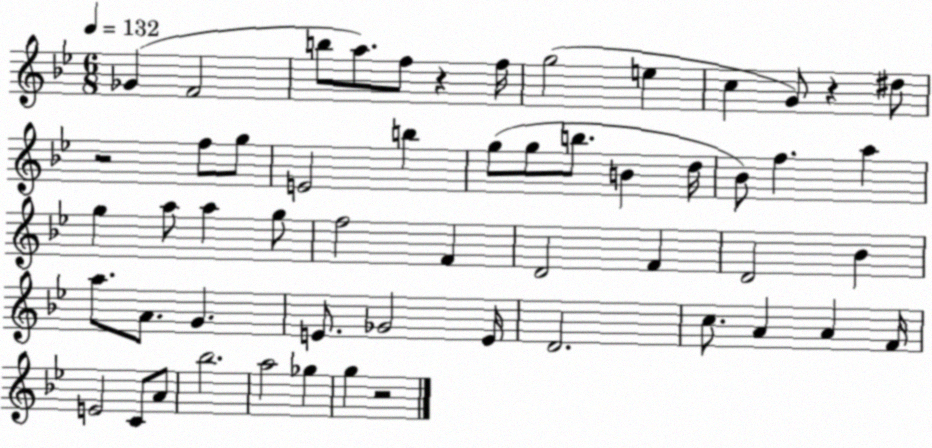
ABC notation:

X:1
T:
M:6/8
L:1/8
Q:1/4=132
K:Bb
(_G2 F4 | =b a3/2) f z2 f/2 | (g4 =e2 | c2 G) z2 ^d |
z4 f g | =E4 =b2 | (g g =b3/2 =B2 d/2 | B) f3 a2 |
g2 a a2 g | f4 F2 | D4 F2 | D4 B2 |
a3/2 A3/2 G3 | =E3/2 _G4 =E/2 | D6 | c3/2 A2 A2 F/2 |
=E4 C A | b6 | a4 _g2 | g2 z4 |]